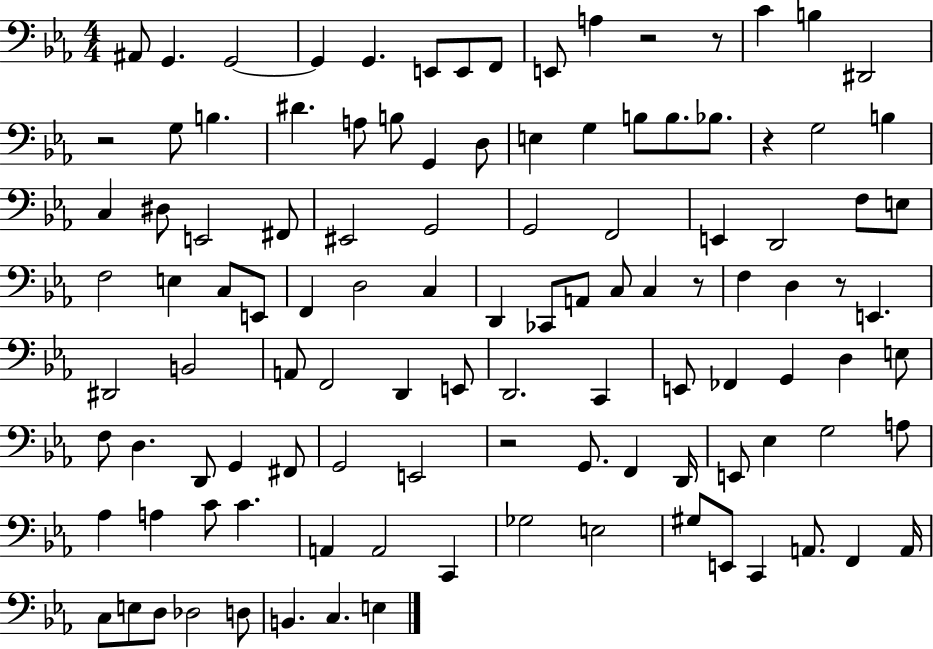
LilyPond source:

{
  \clef bass
  \numericTimeSignature
  \time 4/4
  \key ees \major
  ais,8 g,4. g,2~ | g,4 g,4. e,8 e,8 f,8 | e,8 a4 r2 r8 | c'4 b4 dis,2 | \break r2 g8 b4. | dis'4. a8 b8 g,4 d8 | e4 g4 b8 b8. bes8. | r4 g2 b4 | \break c4 dis8 e,2 fis,8 | eis,2 g,2 | g,2 f,2 | e,4 d,2 f8 e8 | \break f2 e4 c8 e,8 | f,4 d2 c4 | d,4 ces,8 a,8 c8 c4 r8 | f4 d4 r8 e,4. | \break dis,2 b,2 | a,8 f,2 d,4 e,8 | d,2. c,4 | e,8 fes,4 g,4 d4 e8 | \break f8 d4. d,8 g,4 fis,8 | g,2 e,2 | r2 g,8. f,4 d,16 | e,8 ees4 g2 a8 | \break aes4 a4 c'8 c'4. | a,4 a,2 c,4 | ges2 e2 | gis8 e,8 c,4 a,8. f,4 a,16 | \break c8 e8 d8 des2 d8 | b,4. c4. e4 | \bar "|."
}